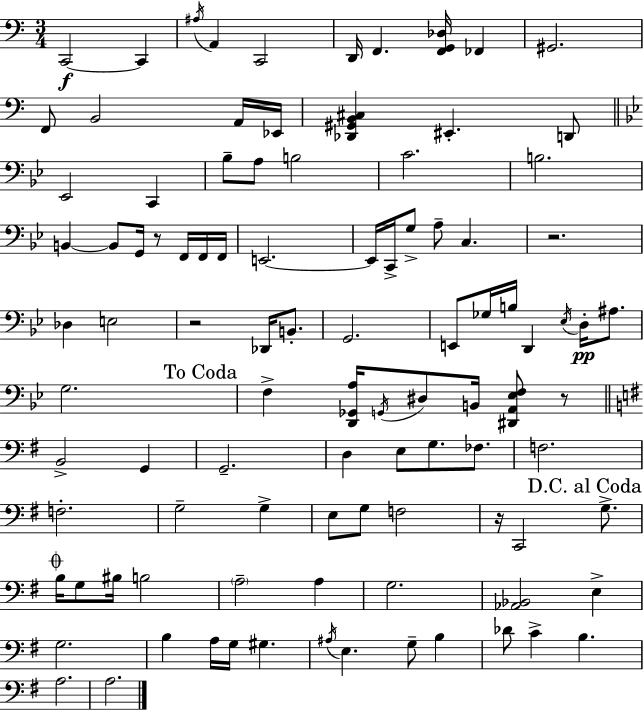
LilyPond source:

{
  \clef bass
  \numericTimeSignature
  \time 3/4
  \key c \major
  c,2~\f c,4 | \acciaccatura { ais16 } a,4 c,2 | d,16 f,4. <f, g, des>16 fes,4 | gis,2. | \break f,8 b,2 a,16 ees,16 | <des, gis, b, cis>4 eis,4.-. d,8 | \bar "||" \break \key g \minor ees,2 c,4 | bes8-- a8 b2 | c'2. | b2. | \break b,4~ b,8 g,16 r8 f,16 f,16 f,16 | e,2.~ | e,16 c,16-> g8-> a8-- c4. | r2. | \break des4 e2 | r2 des,16 b,8.-. | g,2. | e,8 ges16 b16 d,4 \acciaccatura { ees16 } d16-.\pp ais8. | \break g2. | \once \override Score.RehearsalMark.break-visibility = #begin-of-line-invisible \once \override Score.RehearsalMark.self-alignment-X = #RIGHT \mark "To Coda" f4-> <d, ges, a>16 \acciaccatura { g,16 } dis8 b,16 <dis, a, ees f>8 r8 | \bar "||" \break \key g \major b,2-> g,4 | g,2.-- | d4 e8 g8. fes8. | f2. | \break f2.-. | g2-- g4-> | e8 g8 f2 | r16 c,2 g8.-> | \break \once \override Score.RehearsalMark.break-visibility = #begin-of-line-invisible \once \override Score.RehearsalMark.self-alignment-X = #RIGHT \mark "D.C. al Coda" <>^\markup { \musicglyph "scripts.coda" } b16 g8 bis16 b2 | \parenthesize a2-- a4 | g2. | <aes, bes,>2 e4-> | \break g2. | b4 a16 g16 gis4. | \acciaccatura { ais16 } e4. g8-- b4 | des'8 c'4-> b4. | \break a2. | a2. | \bar "|."
}